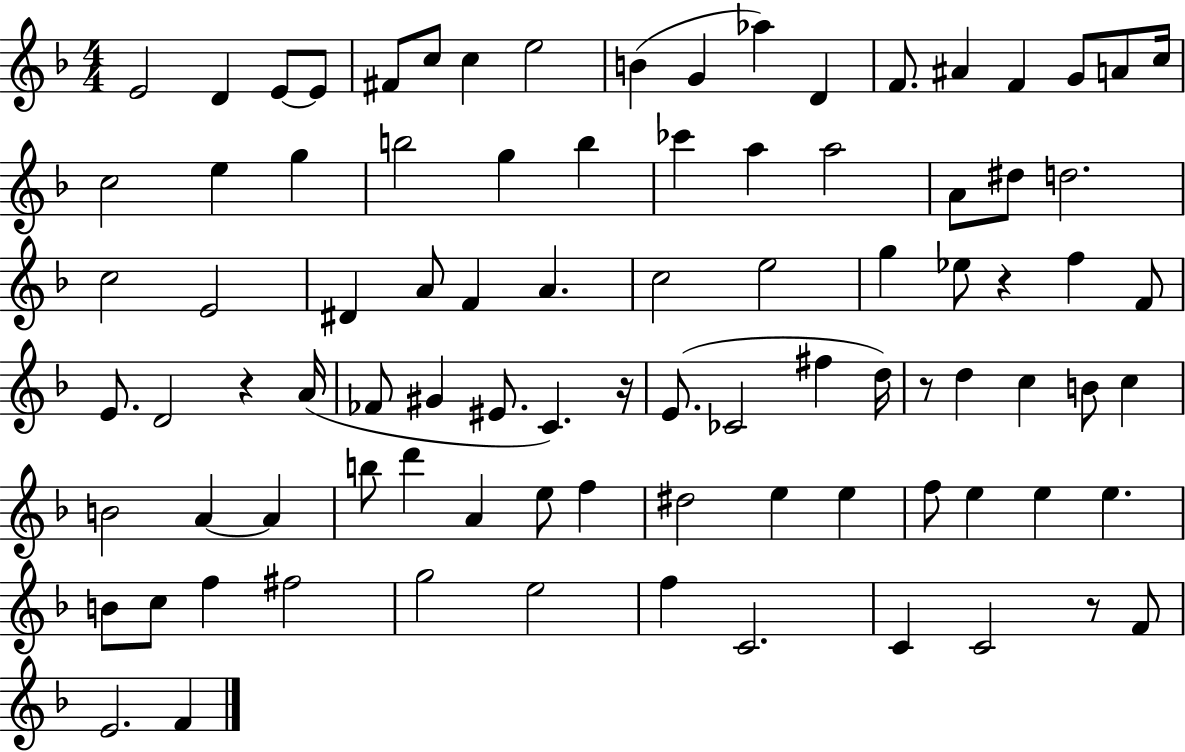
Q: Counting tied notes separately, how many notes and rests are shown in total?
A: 90